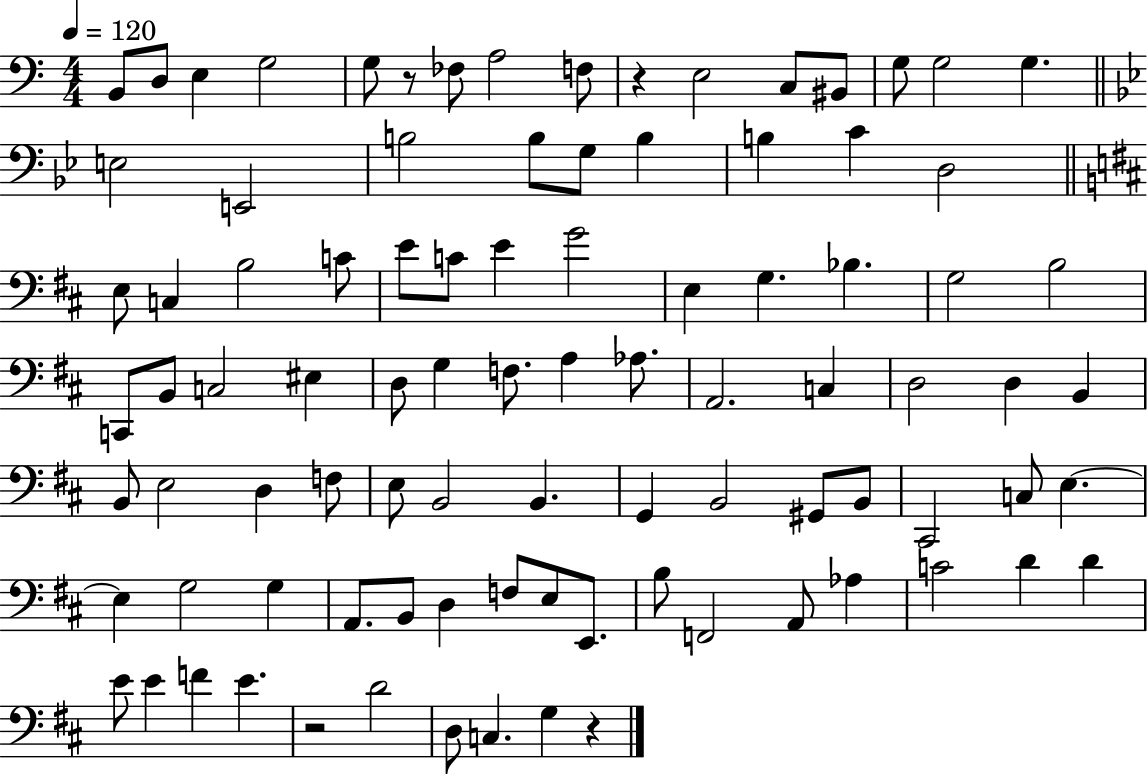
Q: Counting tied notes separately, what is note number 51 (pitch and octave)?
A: B2